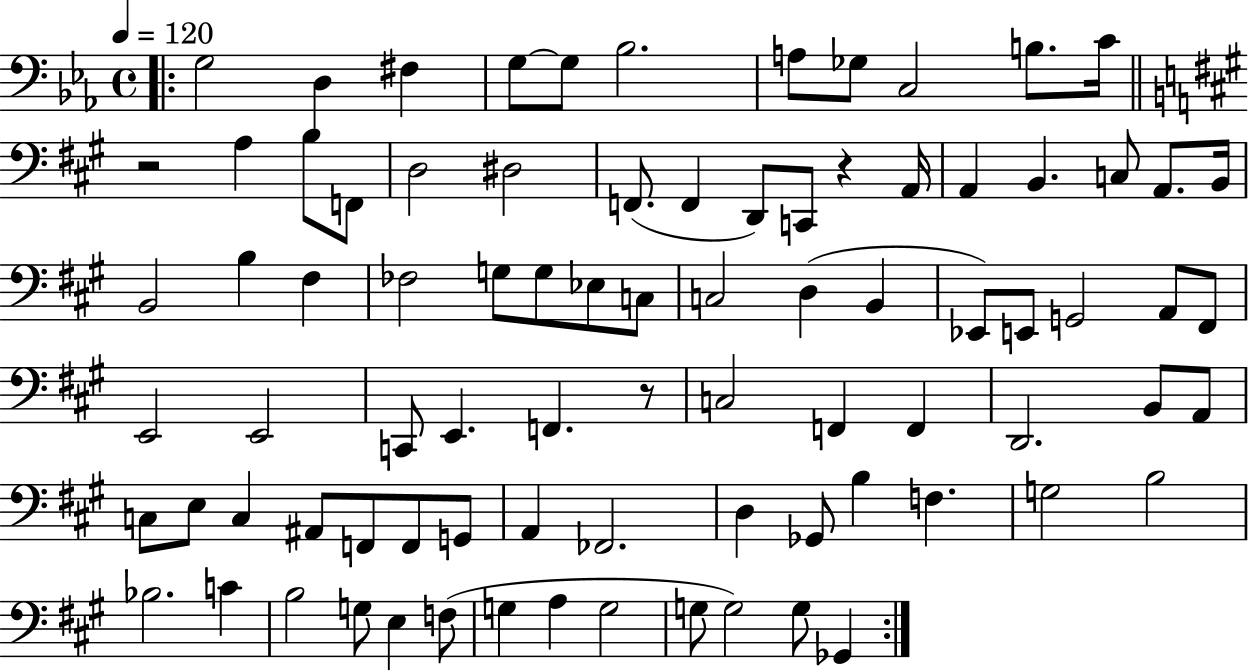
{
  \clef bass
  \time 4/4
  \defaultTimeSignature
  \key ees \major
  \tempo 4 = 120
  \repeat volta 2 { \bar ".|:" g2 d4 fis4 | g8~ g8 bes2. | a8 ges8 c2 b8. c'16 | \bar "||" \break \key a \major r2 a4 b8 f,8 | d2 dis2 | f,8.( f,4 d,8) c,8 r4 a,16 | a,4 b,4. c8 a,8. b,16 | \break b,2 b4 fis4 | fes2 g8 g8 ees8 c8 | c2 d4( b,4 | ees,8) e,8 g,2 a,8 fis,8 | \break e,2 e,2 | c,8 e,4. f,4. r8 | c2 f,4 f,4 | d,2. b,8 a,8 | \break c8 e8 c4 ais,8 f,8 f,8 g,8 | a,4 fes,2. | d4 ges,8 b4 f4. | g2 b2 | \break bes2. c'4 | b2 g8 e4 f8( | g4 a4 g2 | g8 g2) g8 ges,4 | \break }
}